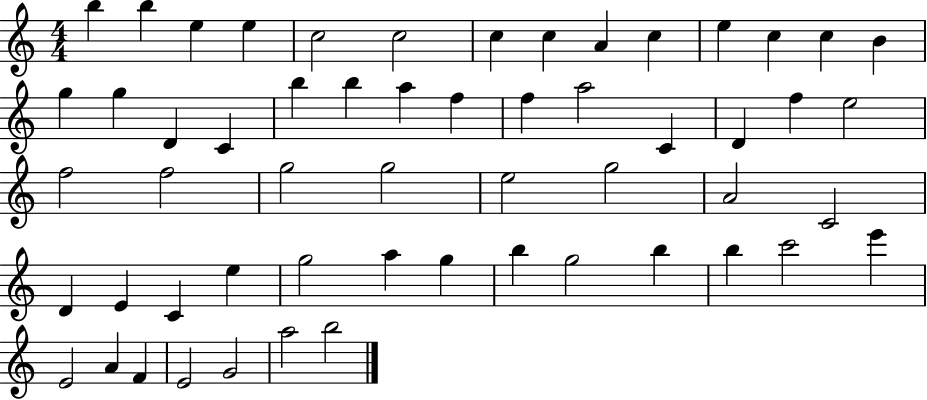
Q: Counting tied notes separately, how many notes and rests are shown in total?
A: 56